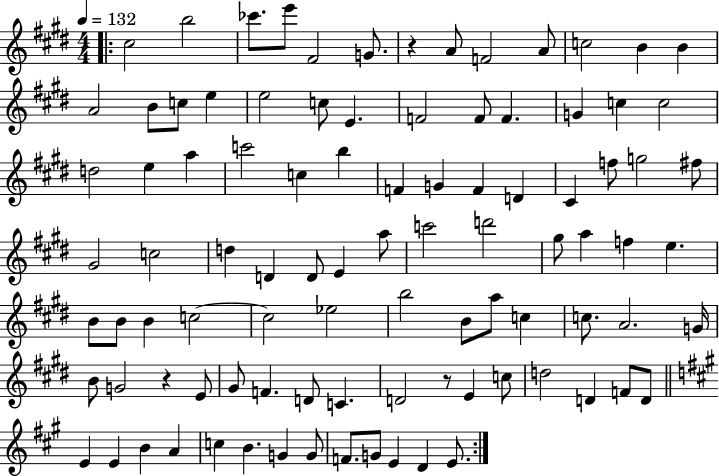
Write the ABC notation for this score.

X:1
T:
M:4/4
L:1/8
Q:1/4=132
K:E
|: c4 b4 | _c'3/2 e' F4 =G3/2 | z2 A =F4 A | =c4 B2 B2 |
A4 B =c e2 | e4 =c E3 | =F4 =F =F3 | =G2 =c2 =c4 |
=d4 e2 a2 | =c'4 =c2 b2 | =F2 =G2 =F2 =D2 | C2 =f =g4 ^f |
G4 =c4 | =d2 =D2 =D E2 a | =c'4 =d'4 | g a2 =f2 e3 |
B B B2 =c4- | =c4 _e4 | b4 B a =c2 | =c3/2 A6 =G/2 |
B =G4 z2 E | G =F3 =D =C3 | =D4 z E2 =c | =d4 =D2 =F =D ||
K:A
E2 E2 B2 A2 | =c2 B3 =G2 =G | =F3/2 =G E2 D2 E3/2 :|